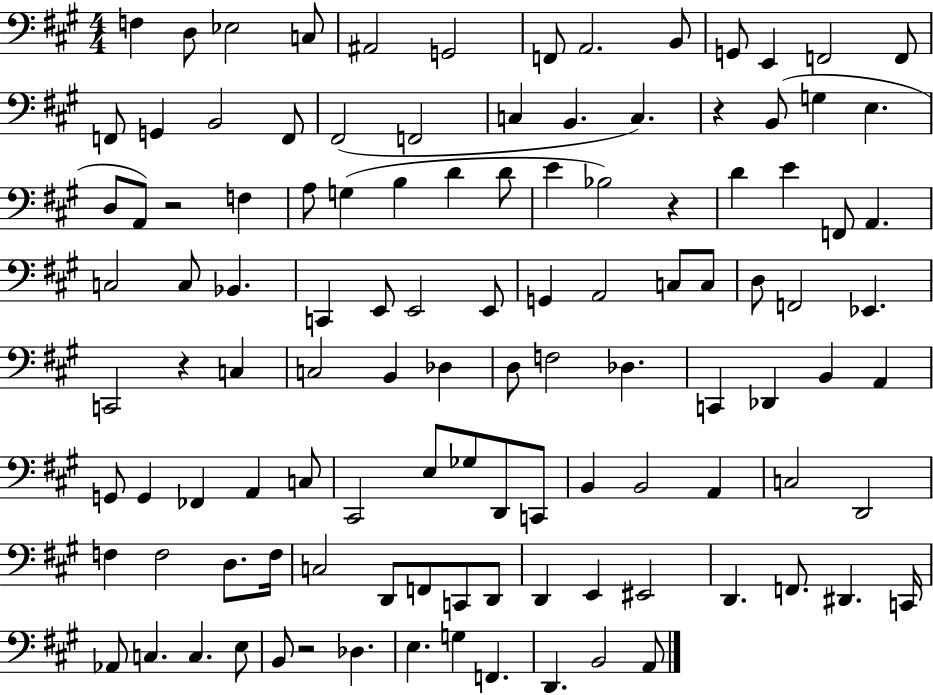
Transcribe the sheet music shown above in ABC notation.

X:1
T:
M:4/4
L:1/8
K:A clef=bass
=F,2 D, _E,4 =C, | ^A,,4 =G,,4 | =F,, A,,6 B,, | =G,, E,,2 =F,,4 =F,, |
=F,, =G,,2 B,,4 =F,, | (F,,4 =F,,4 | =C,2 B,,3 =C,3) | z2 (B,, =G,2 E,3 |
D, A,,) z4 =F,2 | A, (=G,2 B,2 D2 D | E2 _B,4) z2 | D2 E2 =F,, A,,3 |
=C,4 =C, _B,,3 | =C,,2 E,, E,,4 E,, | =G,,2 A,,4 =C, =C, | D, =F,,4 _E,,3 |
=C,,4 z2 =C,2 | =C,4 B,,2 _D,2 | D, =F,4 _D,3 | =C,,2 _D,,2 B,,2 A,,2 |
=G,, =G,,2 _F,,2 A,,2 =C, | C,,4 E, _G, D,, =C,, | B,,2 B,,4 A,,2 | =C,4 D,,4 |
=F,2 =F,4 D,3/2 =F,/2 | =C,4 D,, =F,, =C,, D,, | D,,2 E,,2 ^E,,4 | D,,3 =F,,3/2 ^D,,3 =C,,/2 |
_A,, =C,3 =C,3 E, | B,, z4 _D,3 | E,3 =G,2 =F,,3 | D,,3 B,,4 A,, |]